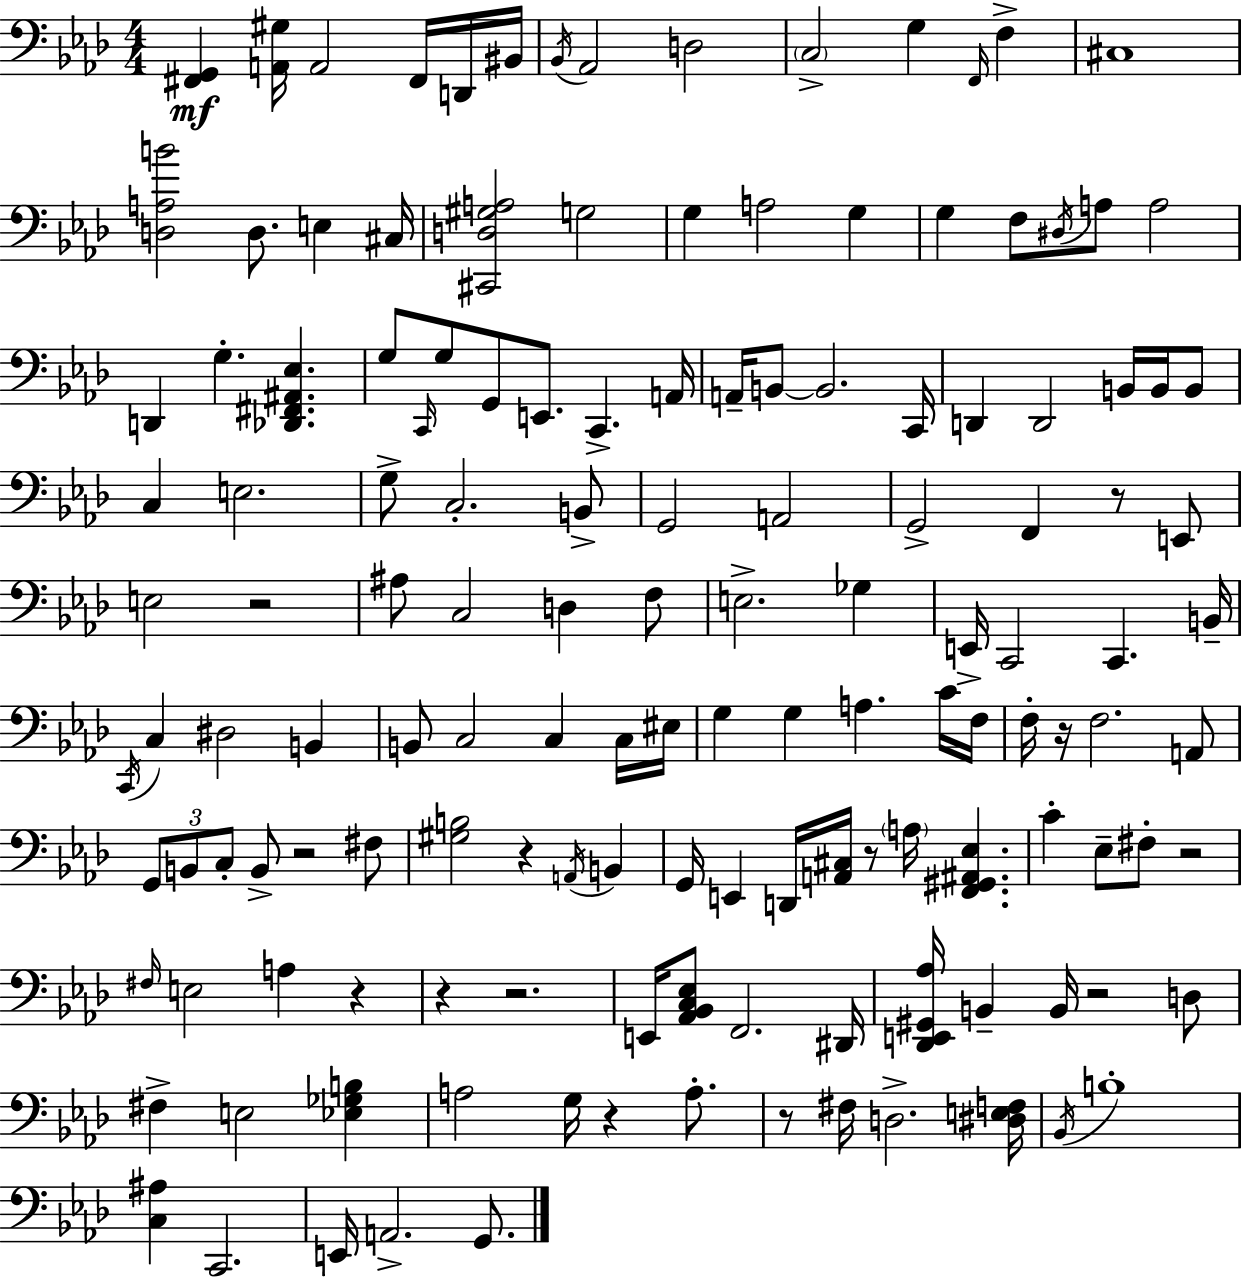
[F#2,G2]/q [A2,G#3]/s A2/h F#2/s D2/s B#2/s {Bb2/s} Ab2/h D3/h C3/h G3/q {F2/s} F3/q C#3/w [D3,A3,B4]/h D3/e. E3/q C#3/s [C#2,D3,G#3,A3]/h G3/h G3/q A3/h G3/q G3/q F3/e {D#3/s} A3/e A3/h D2/q G3/q. [Db2,F#2,A#2,Eb3]/q. G3/e {C2/s} G3/e G2/e E2/e. C2/q. A2/s A2/s B2/e B2/h. C2/s D2/q D2/h B2/s B2/s B2/e C3/q E3/h. G3/e C3/h. B2/e G2/h A2/h G2/h F2/q R/e E2/e E3/h R/h A#3/e C3/h D3/q F3/e E3/h. Gb3/q E2/s C2/h C2/q. B2/s {C2/s} C3/q D#3/h B2/q B2/e C3/h C3/q C3/s E#3/s G3/q G3/q A3/q. C4/s F3/s F3/s R/s F3/h. A2/e 3(G2/e B2/e C3/e) B2/e R/h F#3/e [G#3,B3]/h R/q {A2/s} B2/q G2/s E2/q D2/s [A2,C#3]/s R/e A3/s [F2,G#2,A#2,Eb3]/q. C4/q Eb3/e F#3/e R/h {F#3/s} E3/h A3/q R/q R/q R/h. E2/s [Ab2,Bb2,C3,Eb3]/e F2/h. D#2/s [Db2,E2,G#2,Ab3]/s B2/q B2/s R/h D3/e F#3/q E3/h [Eb3,Gb3,B3]/q A3/h G3/s R/q A3/e. R/e F#3/s D3/h. [D#3,E3,F3]/s {Bb2/s} B3/w [C3,A#3]/q C2/h. E2/s A2/h. G2/e.